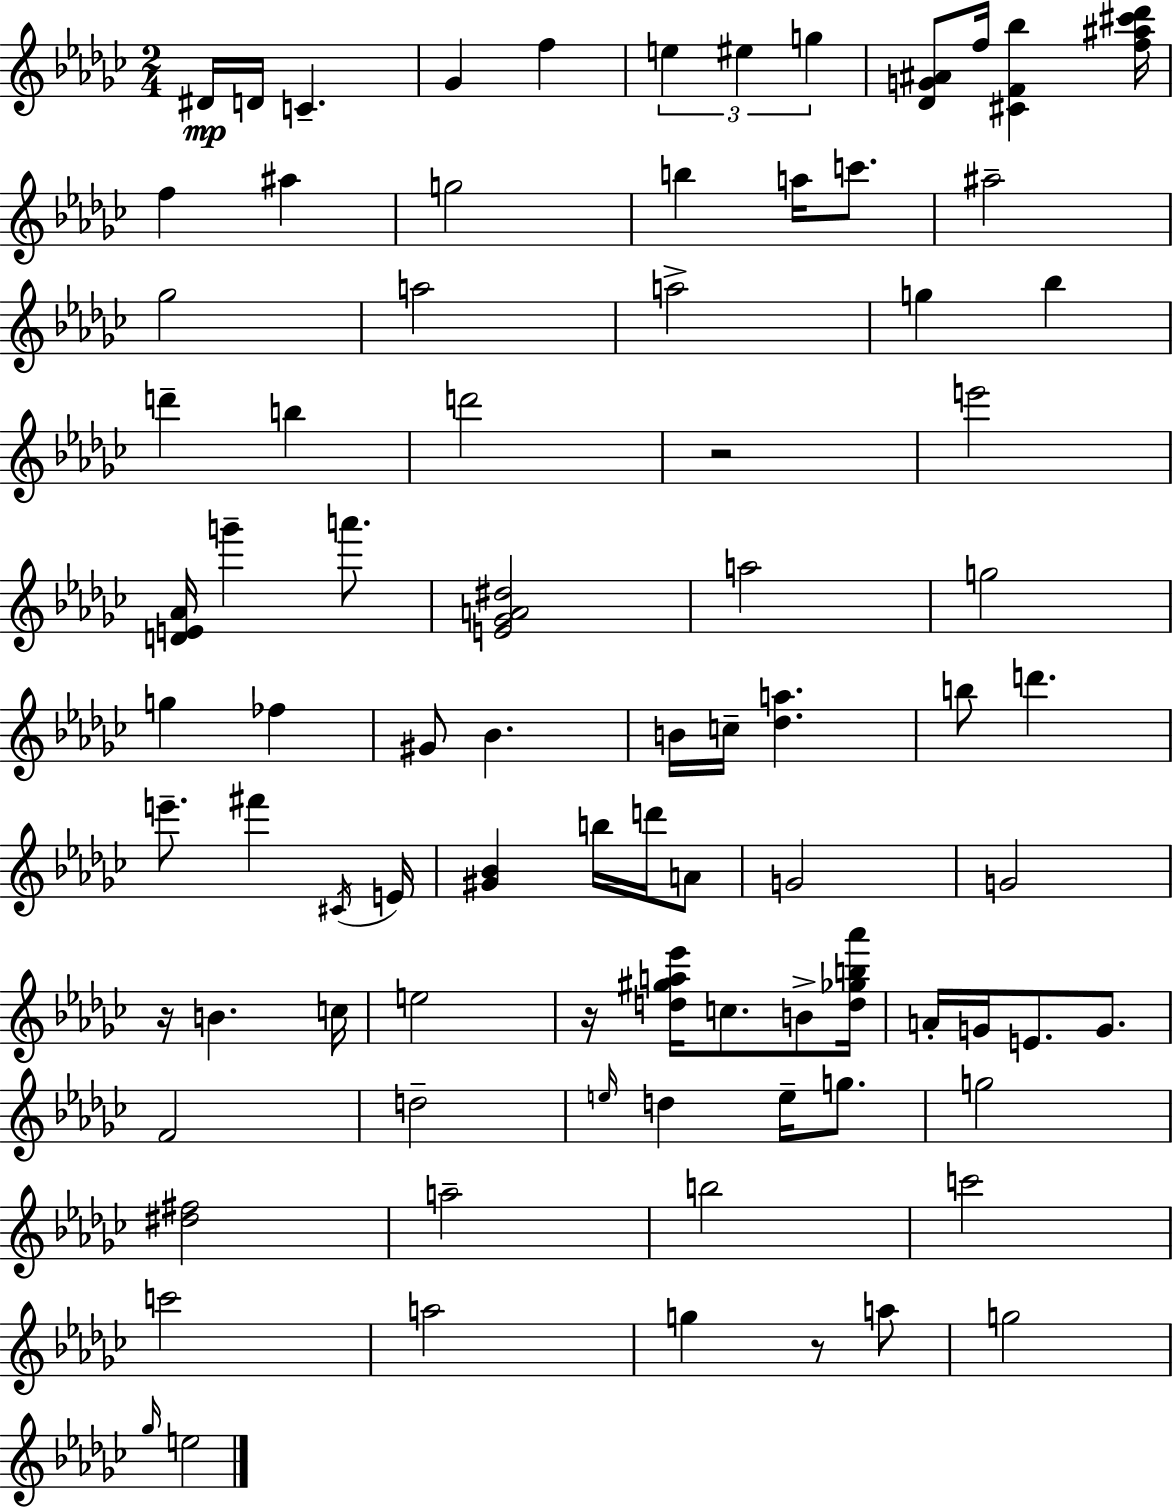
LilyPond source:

{
  \clef treble
  \numericTimeSignature
  \time 2/4
  \key ees \minor
  dis'16\mp d'16 c'4.-- | ges'4 f''4 | \tuplet 3/2 { e''4 eis''4 g''4 } | <des' g' ais'>8 f''16 <cis' f' bes''>4 <f'' ais'' cis''' des'''>16 | \break f''4 ais''4 | g''2 | b''4 a''16 c'''8. | ais''2-- | \break ges''2 | a''2 | a''2-> | g''4 bes''4 | \break d'''4-- b''4 | d'''2 | r2 | e'''2 | \break <d' e' aes'>16 g'''4-- a'''8. | <e' ges' a' dis''>2 | a''2 | g''2 | \break g''4 fes''4 | gis'8 bes'4. | b'16 c''16-- <des'' a''>4. | b''8 d'''4. | \break e'''8.-- fis'''4 \acciaccatura { cis'16 } e'16 | <gis' bes'>4 b''16 d'''16 a'8 | g'2 | g'2 | \break r16 b'4. c''16 | e''2 | r16 <d'' gis'' a'' ees'''>16 c''8. b'8-> <d'' ges'' b'' aes'''>16 | a'16-. g'16 e'8. g'8. | \break f'2 | d''2-- | \grace { e''16 } d''4 e''16-- g''8. | g''2 | \break <dis'' fis''>2 | a''2-- | b''2 | c'''2 | \break c'''2 | a''2 | g''4 r8 a''8 | g''2 | \break \grace { ges''16 } e''2 | \bar "|."
}